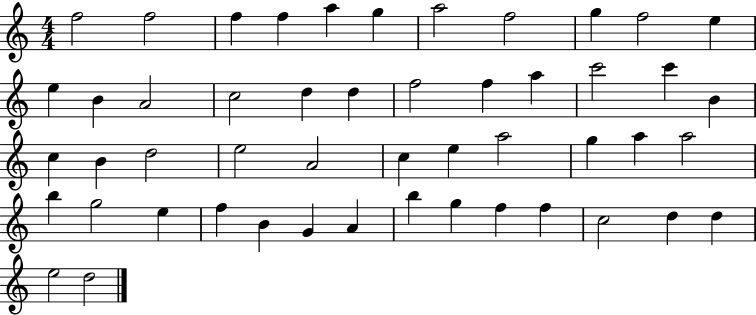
F5/h F5/h F5/q F5/q A5/q G5/q A5/h F5/h G5/q F5/h E5/q E5/q B4/q A4/h C5/h D5/q D5/q F5/h F5/q A5/q C6/h C6/q B4/q C5/q B4/q D5/h E5/h A4/h C5/q E5/q A5/h G5/q A5/q A5/h B5/q G5/h E5/q F5/q B4/q G4/q A4/q B5/q G5/q F5/q F5/q C5/h D5/q D5/q E5/h D5/h